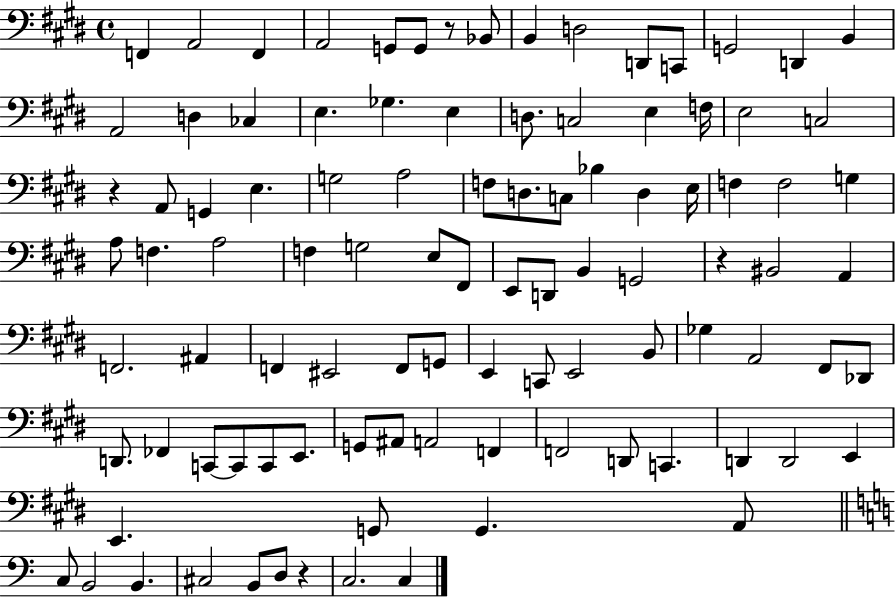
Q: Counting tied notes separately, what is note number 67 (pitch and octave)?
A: Db2